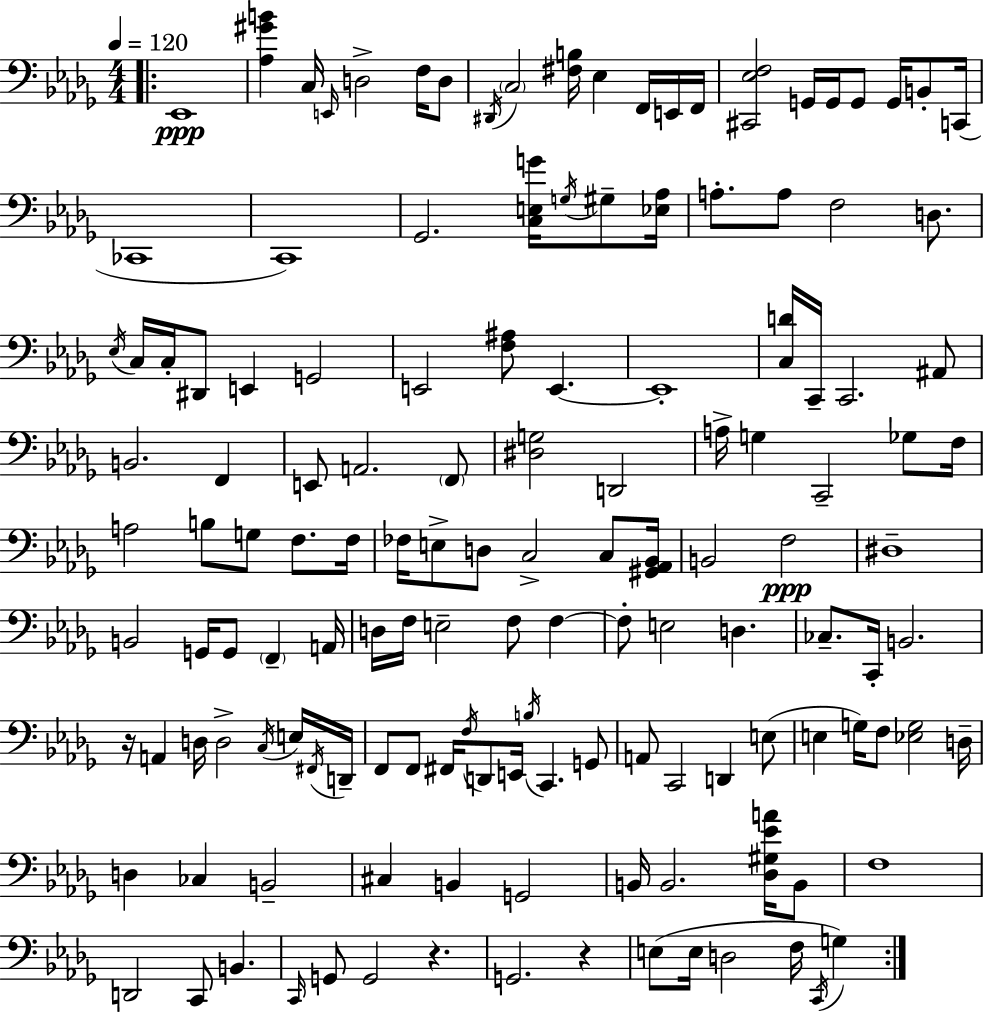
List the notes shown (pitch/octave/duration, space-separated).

Eb2/w [Ab3,G#4,B4]/q C3/s {E2/s} D3/h F3/s D3/e {D#2/s} C3/h [F#3,B3]/s Eb3/q F2/s E2/s F2/s [C#2,Eb3,F3]/h G2/s G2/s G2/e G2/s B2/e C2/s Cb2/w C2/w Gb2/h. [C3,E3,G4]/s {G3/s} G#3/e [Eb3,Ab3]/s A3/e. A3/e F3/h D3/e. {Eb3/s} C3/s C3/s D#2/e E2/q G2/h E2/h [F3,A#3]/e E2/q. E2/w [C3,D4]/s C2/s C2/h. A#2/e B2/h. F2/q E2/e A2/h. F2/e [D#3,G3]/h D2/h A3/s G3/q C2/h Gb3/e F3/s A3/h B3/e G3/e F3/e. F3/s Fb3/s E3/e D3/e C3/h C3/e [G#2,Ab2,Bb2]/s B2/h F3/h D#3/w B2/h G2/s G2/e F2/q A2/s D3/s F3/s E3/h F3/e F3/q F3/e E3/h D3/q. Cb3/e. C2/s B2/h. R/s A2/q D3/s D3/h {C3/s} E3/s {F#2/s} D2/s F2/e F2/e F#2/s {F3/s} D2/e E2/s {B3/s} C2/q. G2/e A2/e C2/h D2/q E3/e E3/q G3/s F3/e [Eb3,G3]/h D3/s D3/q Cb3/q B2/h C#3/q B2/q G2/h B2/s B2/h. [Db3,G#3,Eb4,A4]/s B2/e F3/w D2/h C2/e B2/q. {C2/s} G2/e G2/h R/q. G2/h. R/q E3/e E3/s D3/h F3/s {C2/s} G3/q